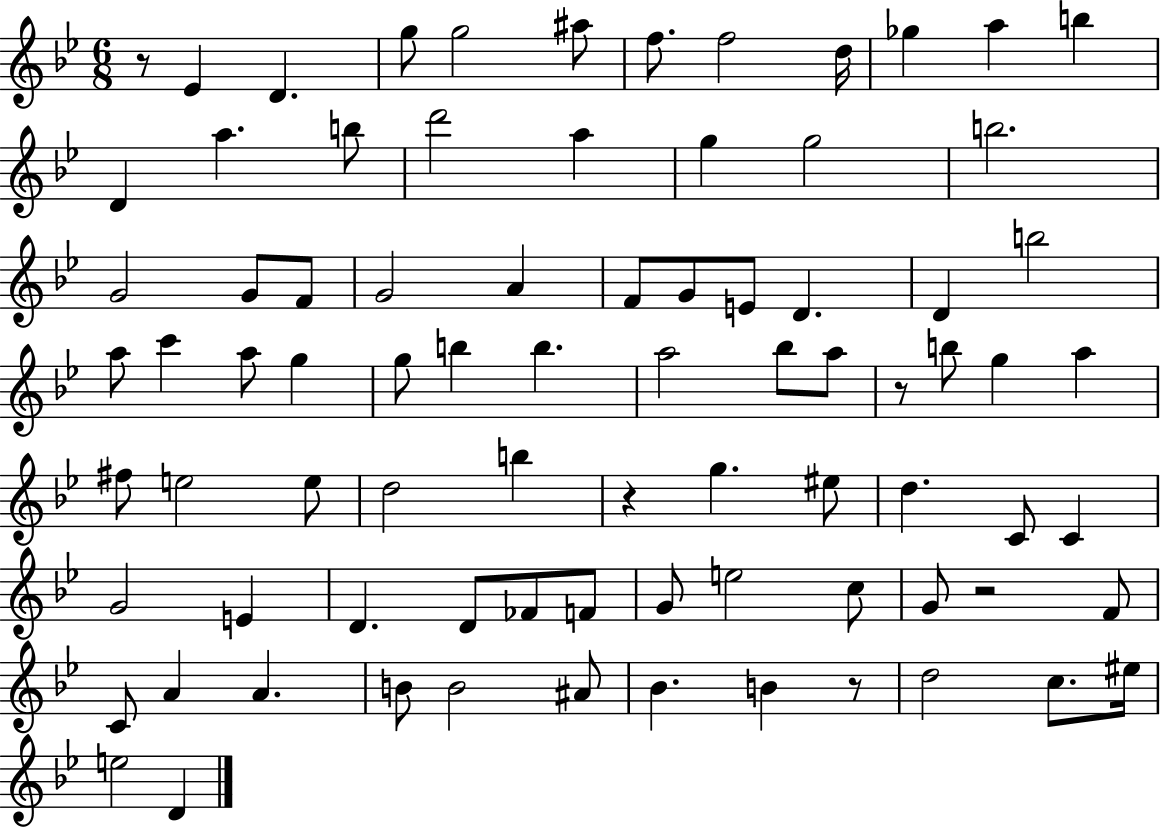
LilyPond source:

{
  \clef treble
  \numericTimeSignature
  \time 6/8
  \key bes \major
  r8 ees'4 d'4. | g''8 g''2 ais''8 | f''8. f''2 d''16 | ges''4 a''4 b''4 | \break d'4 a''4. b''8 | d'''2 a''4 | g''4 g''2 | b''2. | \break g'2 g'8 f'8 | g'2 a'4 | f'8 g'8 e'8 d'4. | d'4 b''2 | \break a''8 c'''4 a''8 g''4 | g''8 b''4 b''4. | a''2 bes''8 a''8 | r8 b''8 g''4 a''4 | \break fis''8 e''2 e''8 | d''2 b''4 | r4 g''4. eis''8 | d''4. c'8 c'4 | \break g'2 e'4 | d'4. d'8 fes'8 f'8 | g'8 e''2 c''8 | g'8 r2 f'8 | \break c'8 a'4 a'4. | b'8 b'2 ais'8 | bes'4. b'4 r8 | d''2 c''8. eis''16 | \break e''2 d'4 | \bar "|."
}